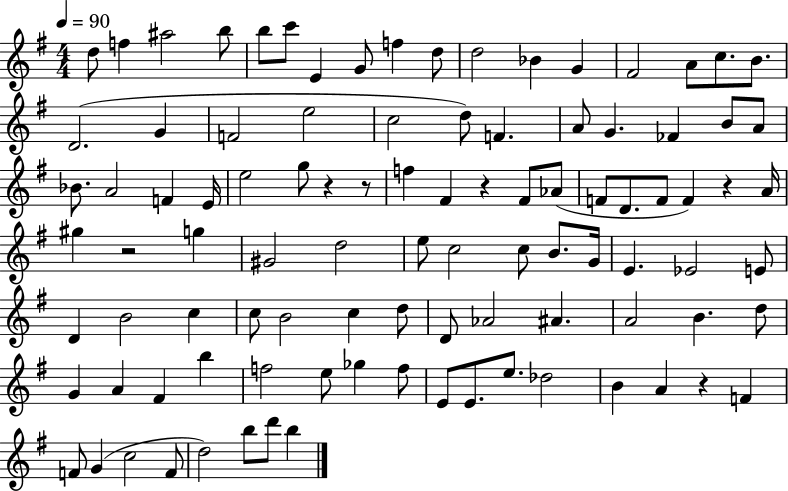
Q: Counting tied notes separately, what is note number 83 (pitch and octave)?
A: A4